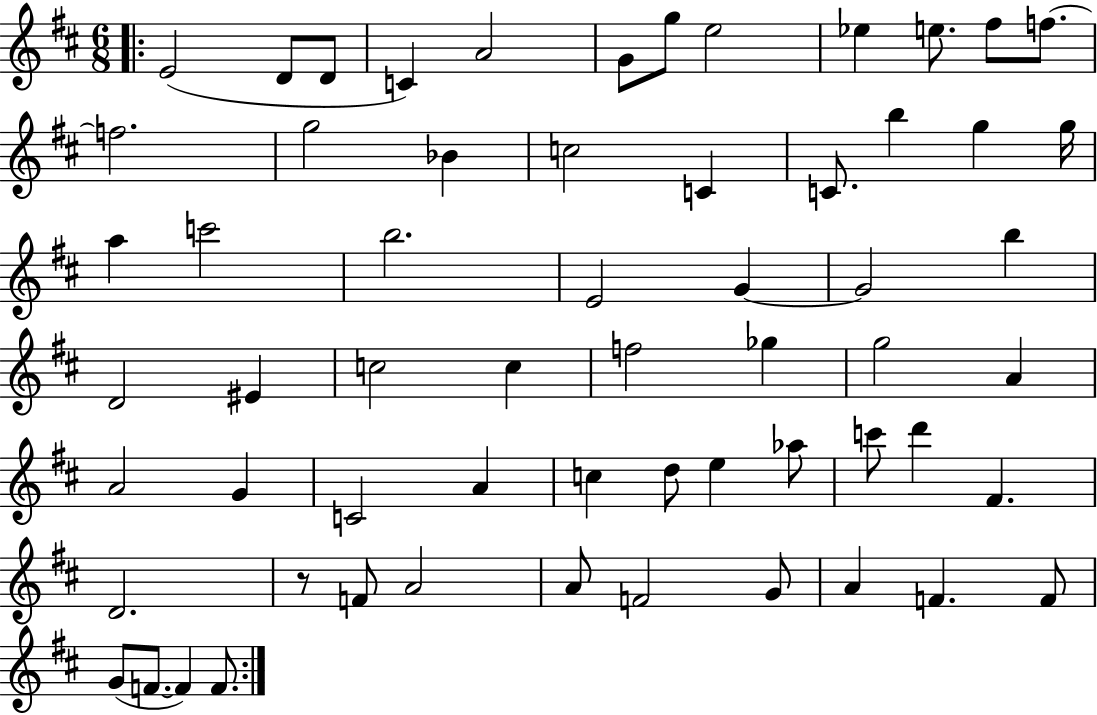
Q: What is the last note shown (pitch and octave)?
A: F4